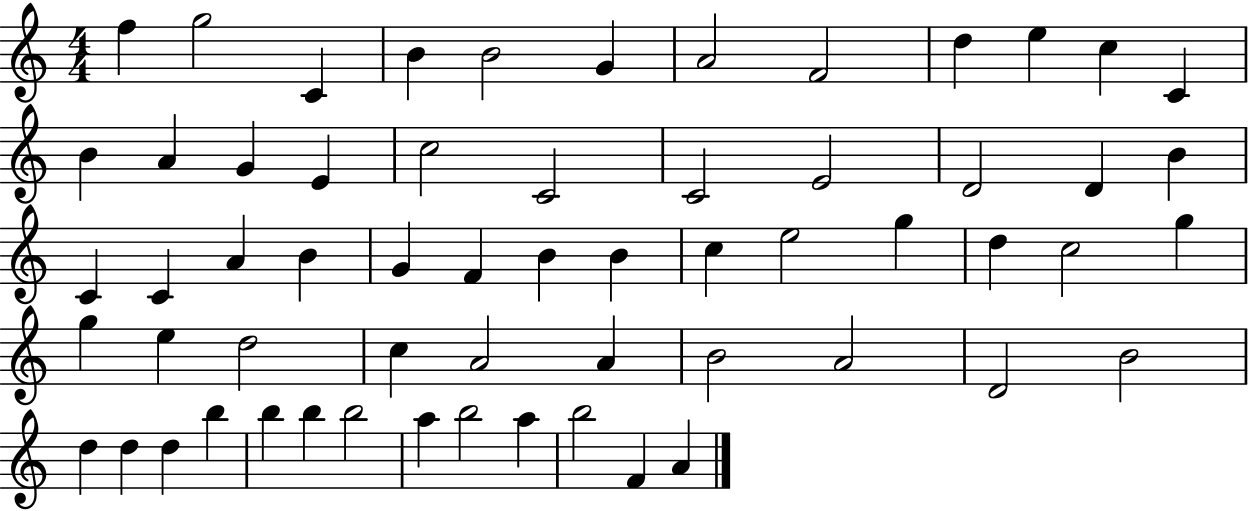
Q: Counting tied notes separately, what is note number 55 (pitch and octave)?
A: A5